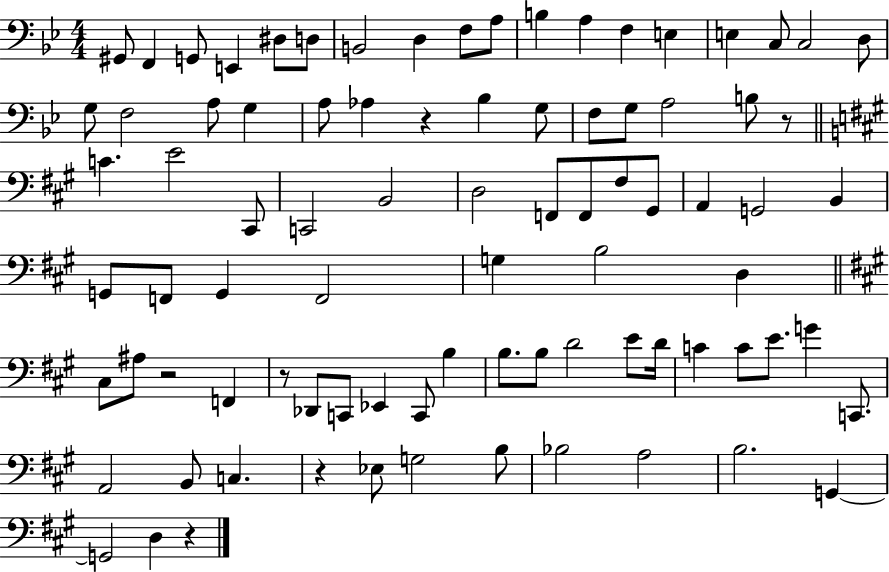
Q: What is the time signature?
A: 4/4